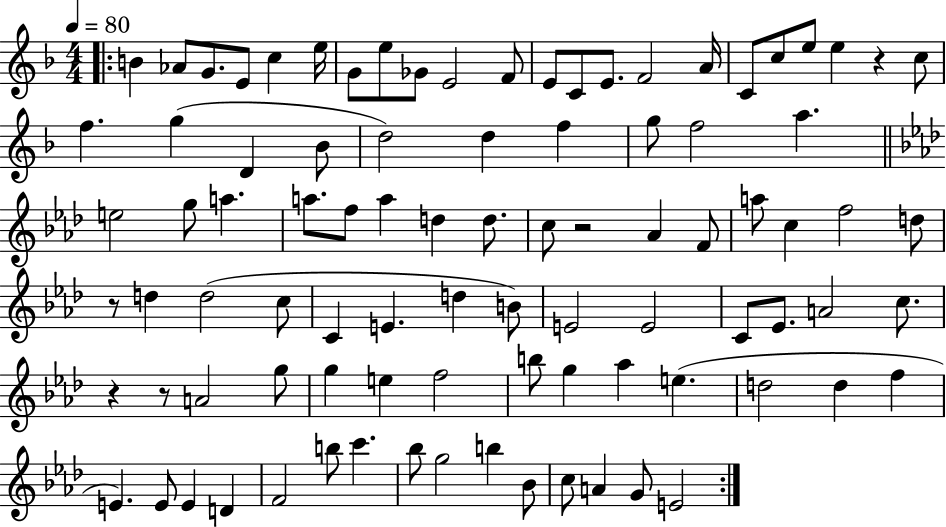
B4/q Ab4/e G4/e. E4/e C5/q E5/s G4/e E5/e Gb4/e E4/h F4/e E4/e C4/e E4/e. F4/h A4/s C4/e C5/e E5/e E5/q R/q C5/e F5/q. G5/q D4/q Bb4/e D5/h D5/q F5/q G5/e F5/h A5/q. E5/h G5/e A5/q. A5/e. F5/e A5/q D5/q D5/e. C5/e R/h Ab4/q F4/e A5/e C5/q F5/h D5/e R/e D5/q D5/h C5/e C4/q E4/q. D5/q B4/e E4/h E4/h C4/e Eb4/e. A4/h C5/e. R/q R/e A4/h G5/e G5/q E5/q F5/h B5/e G5/q Ab5/q E5/q. D5/h D5/q F5/q E4/q. E4/e E4/q D4/q F4/h B5/e C6/q. Bb5/e G5/h B5/q Bb4/e C5/e A4/q G4/e E4/h